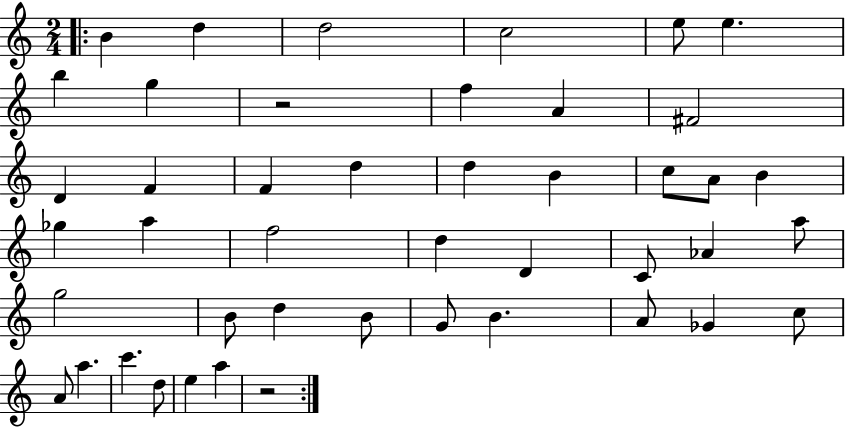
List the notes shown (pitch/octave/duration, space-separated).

B4/q D5/q D5/h C5/h E5/e E5/q. B5/q G5/q R/h F5/q A4/q F#4/h D4/q F4/q F4/q D5/q D5/q B4/q C5/e A4/e B4/q Gb5/q A5/q F5/h D5/q D4/q C4/e Ab4/q A5/e G5/h B4/e D5/q B4/e G4/e B4/q. A4/e Gb4/q C5/e A4/e A5/q. C6/q. D5/e E5/q A5/q R/h